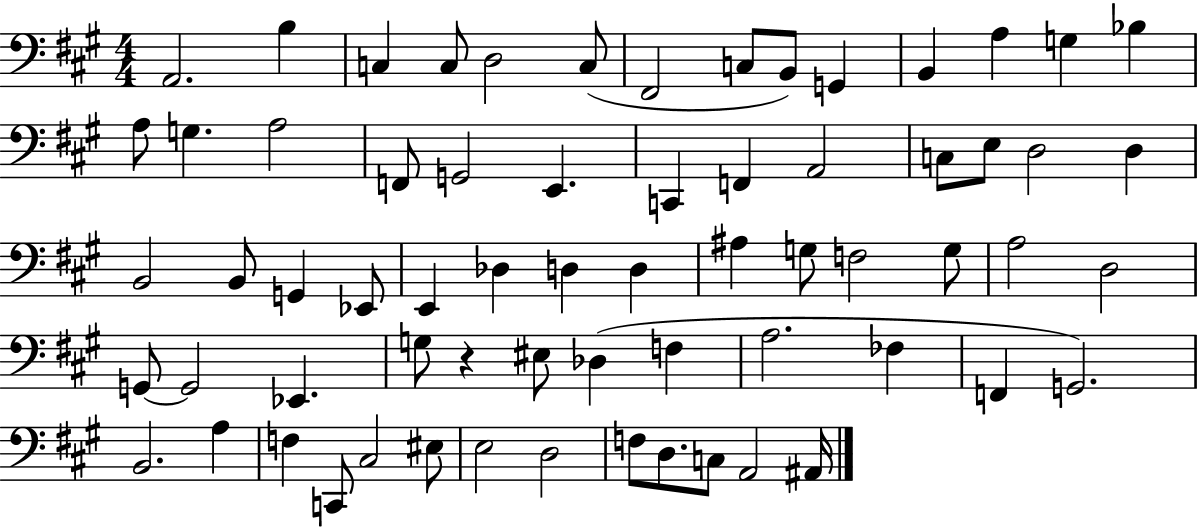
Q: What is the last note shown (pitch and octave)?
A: A#2